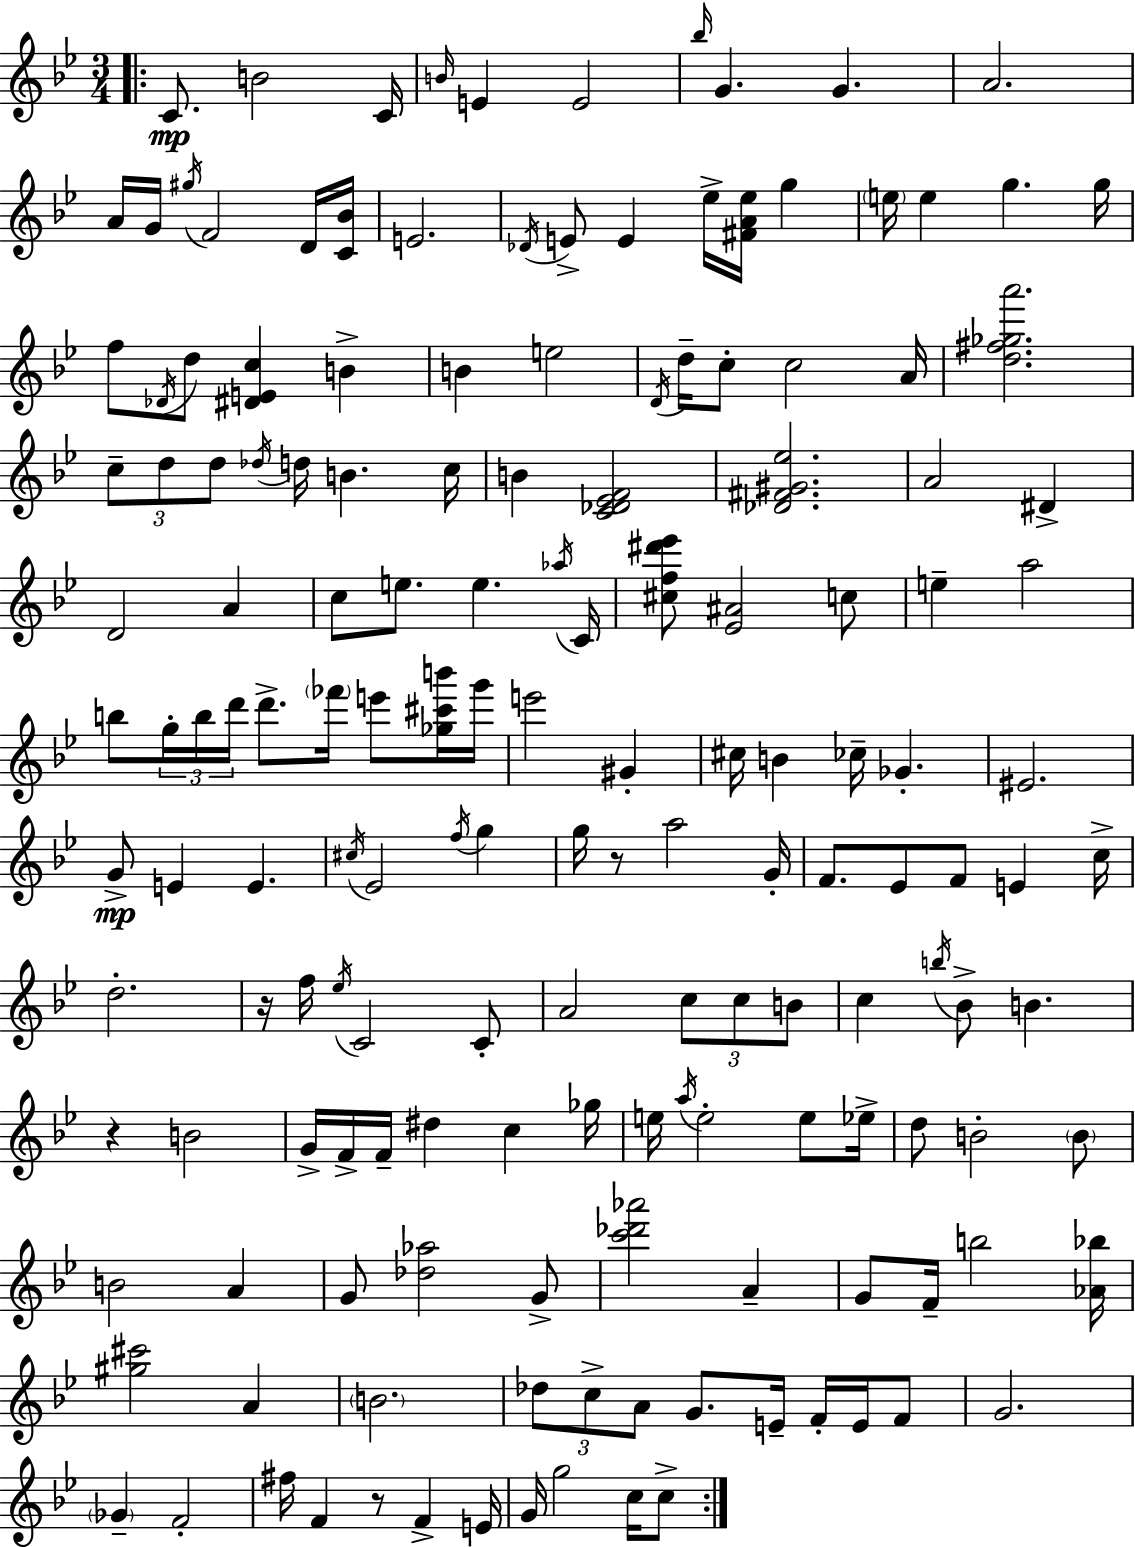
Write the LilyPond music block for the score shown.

{
  \clef treble
  \numericTimeSignature
  \time 3/4
  \key g \minor
  \repeat volta 2 { \bar ".|:" c'8.\mp b'2 c'16 | \grace { b'16 } e'4 e'2 | \grace { bes''16 } g'4. g'4. | a'2. | \break a'16 g'16 \acciaccatura { gis''16 } f'2 d'16 <c' bes'>16 | e'2. | \acciaccatura { des'16 } e'8-> e'4 ees''16-> <fis' a' ees''>16 g''4 | \parenthesize e''16 e''4 g''4. g''16 | \break f''8 \acciaccatura { des'16 } d''8 <dis' e' c''>4 b'4-> | b'4 e''2 | \acciaccatura { d'16 } d''16-- c''8-. c''2 a'16 | <d'' fis'' ges'' a'''>2. | \break \tuplet 3/2 { c''8-- d''8 d''8 } \acciaccatura { des''16 } d''16 b'4. c''16 | b'4 <c' des' ees' f'>2 | <des' fis' gis' ees''>2. | a'2 dis'4-> | \break d'2 a'4 | c''8 e''8. e''4. \acciaccatura { aes''16 } c'16 | <cis'' f'' dis''' ees'''>8 <ees' ais'>2 c''8 | e''4-- a''2 | \break b''8 \tuplet 3/2 { g''16-. b''16 d'''16 } d'''8.-> \parenthesize fes'''16 e'''8 <ges'' cis''' b'''>16 g'''16 | e'''2 gis'4-. | cis''16 b'4 ces''16-- ges'4.-. | eis'2. | \break g'8->\mp e'4 e'4. | \acciaccatura { cis''16 } ees'2 \acciaccatura { f''16 } g''4 | g''16 r8 a''2 g'16-. | f'8. ees'8 f'8 e'4 c''16-> | \break d''2.-. | r16 f''16 \acciaccatura { ees''16 } c'2 c'8-. | a'2 \tuplet 3/2 { c''8 c''8 b'8 } | c''4 \acciaccatura { b''16 } bes'8-> b'4. | \break r4 b'2 | g'16-> f'16-> f'16-- dis''4 c''4 ges''16 | e''16 \acciaccatura { a''16 } e''2-. e''8 ees''16-> | d''8 b'2-. \parenthesize b'8 | \break b'2 a'4 | g'8 <des'' aes''>2 g'8-> | <c''' des''' aes'''>2 a'4-- | g'8 f'16-- b''2 <aes' bes''>16 | \break <gis'' cis'''>2 a'4 | \parenthesize b'2. | \tuplet 3/2 { des''8 c''8-> a'8 } g'8. e'16-- f'16-. e'16 f'8 | g'2. | \break \parenthesize ges'4-- f'2-. | fis''16 f'4 r8 f'4-> e'16 | g'16 g''2 c''16 c''8-> | }
}